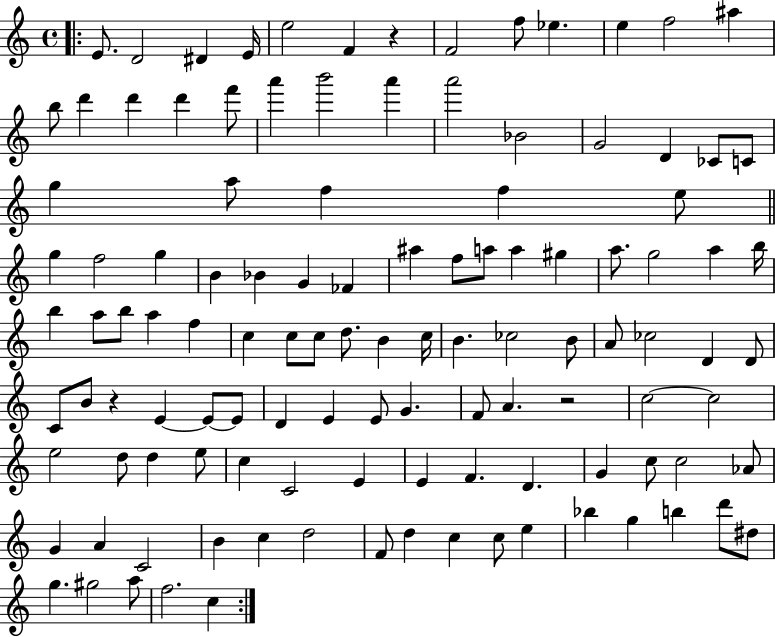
X:1
T:
M:C
L:1/8
K:C
|: E3/2 D4 ^D2 E/2 | e4 F2 z2 | F4 f _e3 | e2 f4 ^a2 |
b d'2 d'2 d'2 f' | a'2 b'4 a'2 | a'4 _B4 | G4 D2 _C =C |
g2 a f2 f2 e ||
K:C
g2 f4 g2 | B2 _B2 G2 _F2 | ^a2 f =a =a2 ^g2 | a3/2 g4 a2 b/2 |
b2 a b a2 f2 | c2 c c d3/2 B2 c/2 | B3 _c4 B | A _c4 D2 D |
C B z2 E2- E- E | D2 E2 E G3 | F A3 z4 | c4- c4 |
e4 d d2 e | c2 C4 E2 | E2 F3 D3 | G2 c c4 _A |
G2 A2 C4 | B2 c2 d4 | F d2 c2 c e2 | _b2 g2 =b2 d' ^d |
g3 ^g4 a | f6 c2 :|